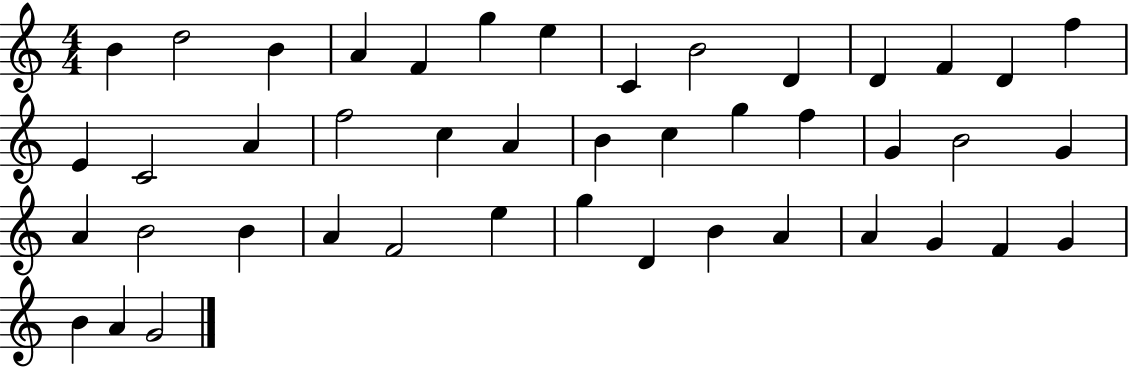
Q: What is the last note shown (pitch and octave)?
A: G4